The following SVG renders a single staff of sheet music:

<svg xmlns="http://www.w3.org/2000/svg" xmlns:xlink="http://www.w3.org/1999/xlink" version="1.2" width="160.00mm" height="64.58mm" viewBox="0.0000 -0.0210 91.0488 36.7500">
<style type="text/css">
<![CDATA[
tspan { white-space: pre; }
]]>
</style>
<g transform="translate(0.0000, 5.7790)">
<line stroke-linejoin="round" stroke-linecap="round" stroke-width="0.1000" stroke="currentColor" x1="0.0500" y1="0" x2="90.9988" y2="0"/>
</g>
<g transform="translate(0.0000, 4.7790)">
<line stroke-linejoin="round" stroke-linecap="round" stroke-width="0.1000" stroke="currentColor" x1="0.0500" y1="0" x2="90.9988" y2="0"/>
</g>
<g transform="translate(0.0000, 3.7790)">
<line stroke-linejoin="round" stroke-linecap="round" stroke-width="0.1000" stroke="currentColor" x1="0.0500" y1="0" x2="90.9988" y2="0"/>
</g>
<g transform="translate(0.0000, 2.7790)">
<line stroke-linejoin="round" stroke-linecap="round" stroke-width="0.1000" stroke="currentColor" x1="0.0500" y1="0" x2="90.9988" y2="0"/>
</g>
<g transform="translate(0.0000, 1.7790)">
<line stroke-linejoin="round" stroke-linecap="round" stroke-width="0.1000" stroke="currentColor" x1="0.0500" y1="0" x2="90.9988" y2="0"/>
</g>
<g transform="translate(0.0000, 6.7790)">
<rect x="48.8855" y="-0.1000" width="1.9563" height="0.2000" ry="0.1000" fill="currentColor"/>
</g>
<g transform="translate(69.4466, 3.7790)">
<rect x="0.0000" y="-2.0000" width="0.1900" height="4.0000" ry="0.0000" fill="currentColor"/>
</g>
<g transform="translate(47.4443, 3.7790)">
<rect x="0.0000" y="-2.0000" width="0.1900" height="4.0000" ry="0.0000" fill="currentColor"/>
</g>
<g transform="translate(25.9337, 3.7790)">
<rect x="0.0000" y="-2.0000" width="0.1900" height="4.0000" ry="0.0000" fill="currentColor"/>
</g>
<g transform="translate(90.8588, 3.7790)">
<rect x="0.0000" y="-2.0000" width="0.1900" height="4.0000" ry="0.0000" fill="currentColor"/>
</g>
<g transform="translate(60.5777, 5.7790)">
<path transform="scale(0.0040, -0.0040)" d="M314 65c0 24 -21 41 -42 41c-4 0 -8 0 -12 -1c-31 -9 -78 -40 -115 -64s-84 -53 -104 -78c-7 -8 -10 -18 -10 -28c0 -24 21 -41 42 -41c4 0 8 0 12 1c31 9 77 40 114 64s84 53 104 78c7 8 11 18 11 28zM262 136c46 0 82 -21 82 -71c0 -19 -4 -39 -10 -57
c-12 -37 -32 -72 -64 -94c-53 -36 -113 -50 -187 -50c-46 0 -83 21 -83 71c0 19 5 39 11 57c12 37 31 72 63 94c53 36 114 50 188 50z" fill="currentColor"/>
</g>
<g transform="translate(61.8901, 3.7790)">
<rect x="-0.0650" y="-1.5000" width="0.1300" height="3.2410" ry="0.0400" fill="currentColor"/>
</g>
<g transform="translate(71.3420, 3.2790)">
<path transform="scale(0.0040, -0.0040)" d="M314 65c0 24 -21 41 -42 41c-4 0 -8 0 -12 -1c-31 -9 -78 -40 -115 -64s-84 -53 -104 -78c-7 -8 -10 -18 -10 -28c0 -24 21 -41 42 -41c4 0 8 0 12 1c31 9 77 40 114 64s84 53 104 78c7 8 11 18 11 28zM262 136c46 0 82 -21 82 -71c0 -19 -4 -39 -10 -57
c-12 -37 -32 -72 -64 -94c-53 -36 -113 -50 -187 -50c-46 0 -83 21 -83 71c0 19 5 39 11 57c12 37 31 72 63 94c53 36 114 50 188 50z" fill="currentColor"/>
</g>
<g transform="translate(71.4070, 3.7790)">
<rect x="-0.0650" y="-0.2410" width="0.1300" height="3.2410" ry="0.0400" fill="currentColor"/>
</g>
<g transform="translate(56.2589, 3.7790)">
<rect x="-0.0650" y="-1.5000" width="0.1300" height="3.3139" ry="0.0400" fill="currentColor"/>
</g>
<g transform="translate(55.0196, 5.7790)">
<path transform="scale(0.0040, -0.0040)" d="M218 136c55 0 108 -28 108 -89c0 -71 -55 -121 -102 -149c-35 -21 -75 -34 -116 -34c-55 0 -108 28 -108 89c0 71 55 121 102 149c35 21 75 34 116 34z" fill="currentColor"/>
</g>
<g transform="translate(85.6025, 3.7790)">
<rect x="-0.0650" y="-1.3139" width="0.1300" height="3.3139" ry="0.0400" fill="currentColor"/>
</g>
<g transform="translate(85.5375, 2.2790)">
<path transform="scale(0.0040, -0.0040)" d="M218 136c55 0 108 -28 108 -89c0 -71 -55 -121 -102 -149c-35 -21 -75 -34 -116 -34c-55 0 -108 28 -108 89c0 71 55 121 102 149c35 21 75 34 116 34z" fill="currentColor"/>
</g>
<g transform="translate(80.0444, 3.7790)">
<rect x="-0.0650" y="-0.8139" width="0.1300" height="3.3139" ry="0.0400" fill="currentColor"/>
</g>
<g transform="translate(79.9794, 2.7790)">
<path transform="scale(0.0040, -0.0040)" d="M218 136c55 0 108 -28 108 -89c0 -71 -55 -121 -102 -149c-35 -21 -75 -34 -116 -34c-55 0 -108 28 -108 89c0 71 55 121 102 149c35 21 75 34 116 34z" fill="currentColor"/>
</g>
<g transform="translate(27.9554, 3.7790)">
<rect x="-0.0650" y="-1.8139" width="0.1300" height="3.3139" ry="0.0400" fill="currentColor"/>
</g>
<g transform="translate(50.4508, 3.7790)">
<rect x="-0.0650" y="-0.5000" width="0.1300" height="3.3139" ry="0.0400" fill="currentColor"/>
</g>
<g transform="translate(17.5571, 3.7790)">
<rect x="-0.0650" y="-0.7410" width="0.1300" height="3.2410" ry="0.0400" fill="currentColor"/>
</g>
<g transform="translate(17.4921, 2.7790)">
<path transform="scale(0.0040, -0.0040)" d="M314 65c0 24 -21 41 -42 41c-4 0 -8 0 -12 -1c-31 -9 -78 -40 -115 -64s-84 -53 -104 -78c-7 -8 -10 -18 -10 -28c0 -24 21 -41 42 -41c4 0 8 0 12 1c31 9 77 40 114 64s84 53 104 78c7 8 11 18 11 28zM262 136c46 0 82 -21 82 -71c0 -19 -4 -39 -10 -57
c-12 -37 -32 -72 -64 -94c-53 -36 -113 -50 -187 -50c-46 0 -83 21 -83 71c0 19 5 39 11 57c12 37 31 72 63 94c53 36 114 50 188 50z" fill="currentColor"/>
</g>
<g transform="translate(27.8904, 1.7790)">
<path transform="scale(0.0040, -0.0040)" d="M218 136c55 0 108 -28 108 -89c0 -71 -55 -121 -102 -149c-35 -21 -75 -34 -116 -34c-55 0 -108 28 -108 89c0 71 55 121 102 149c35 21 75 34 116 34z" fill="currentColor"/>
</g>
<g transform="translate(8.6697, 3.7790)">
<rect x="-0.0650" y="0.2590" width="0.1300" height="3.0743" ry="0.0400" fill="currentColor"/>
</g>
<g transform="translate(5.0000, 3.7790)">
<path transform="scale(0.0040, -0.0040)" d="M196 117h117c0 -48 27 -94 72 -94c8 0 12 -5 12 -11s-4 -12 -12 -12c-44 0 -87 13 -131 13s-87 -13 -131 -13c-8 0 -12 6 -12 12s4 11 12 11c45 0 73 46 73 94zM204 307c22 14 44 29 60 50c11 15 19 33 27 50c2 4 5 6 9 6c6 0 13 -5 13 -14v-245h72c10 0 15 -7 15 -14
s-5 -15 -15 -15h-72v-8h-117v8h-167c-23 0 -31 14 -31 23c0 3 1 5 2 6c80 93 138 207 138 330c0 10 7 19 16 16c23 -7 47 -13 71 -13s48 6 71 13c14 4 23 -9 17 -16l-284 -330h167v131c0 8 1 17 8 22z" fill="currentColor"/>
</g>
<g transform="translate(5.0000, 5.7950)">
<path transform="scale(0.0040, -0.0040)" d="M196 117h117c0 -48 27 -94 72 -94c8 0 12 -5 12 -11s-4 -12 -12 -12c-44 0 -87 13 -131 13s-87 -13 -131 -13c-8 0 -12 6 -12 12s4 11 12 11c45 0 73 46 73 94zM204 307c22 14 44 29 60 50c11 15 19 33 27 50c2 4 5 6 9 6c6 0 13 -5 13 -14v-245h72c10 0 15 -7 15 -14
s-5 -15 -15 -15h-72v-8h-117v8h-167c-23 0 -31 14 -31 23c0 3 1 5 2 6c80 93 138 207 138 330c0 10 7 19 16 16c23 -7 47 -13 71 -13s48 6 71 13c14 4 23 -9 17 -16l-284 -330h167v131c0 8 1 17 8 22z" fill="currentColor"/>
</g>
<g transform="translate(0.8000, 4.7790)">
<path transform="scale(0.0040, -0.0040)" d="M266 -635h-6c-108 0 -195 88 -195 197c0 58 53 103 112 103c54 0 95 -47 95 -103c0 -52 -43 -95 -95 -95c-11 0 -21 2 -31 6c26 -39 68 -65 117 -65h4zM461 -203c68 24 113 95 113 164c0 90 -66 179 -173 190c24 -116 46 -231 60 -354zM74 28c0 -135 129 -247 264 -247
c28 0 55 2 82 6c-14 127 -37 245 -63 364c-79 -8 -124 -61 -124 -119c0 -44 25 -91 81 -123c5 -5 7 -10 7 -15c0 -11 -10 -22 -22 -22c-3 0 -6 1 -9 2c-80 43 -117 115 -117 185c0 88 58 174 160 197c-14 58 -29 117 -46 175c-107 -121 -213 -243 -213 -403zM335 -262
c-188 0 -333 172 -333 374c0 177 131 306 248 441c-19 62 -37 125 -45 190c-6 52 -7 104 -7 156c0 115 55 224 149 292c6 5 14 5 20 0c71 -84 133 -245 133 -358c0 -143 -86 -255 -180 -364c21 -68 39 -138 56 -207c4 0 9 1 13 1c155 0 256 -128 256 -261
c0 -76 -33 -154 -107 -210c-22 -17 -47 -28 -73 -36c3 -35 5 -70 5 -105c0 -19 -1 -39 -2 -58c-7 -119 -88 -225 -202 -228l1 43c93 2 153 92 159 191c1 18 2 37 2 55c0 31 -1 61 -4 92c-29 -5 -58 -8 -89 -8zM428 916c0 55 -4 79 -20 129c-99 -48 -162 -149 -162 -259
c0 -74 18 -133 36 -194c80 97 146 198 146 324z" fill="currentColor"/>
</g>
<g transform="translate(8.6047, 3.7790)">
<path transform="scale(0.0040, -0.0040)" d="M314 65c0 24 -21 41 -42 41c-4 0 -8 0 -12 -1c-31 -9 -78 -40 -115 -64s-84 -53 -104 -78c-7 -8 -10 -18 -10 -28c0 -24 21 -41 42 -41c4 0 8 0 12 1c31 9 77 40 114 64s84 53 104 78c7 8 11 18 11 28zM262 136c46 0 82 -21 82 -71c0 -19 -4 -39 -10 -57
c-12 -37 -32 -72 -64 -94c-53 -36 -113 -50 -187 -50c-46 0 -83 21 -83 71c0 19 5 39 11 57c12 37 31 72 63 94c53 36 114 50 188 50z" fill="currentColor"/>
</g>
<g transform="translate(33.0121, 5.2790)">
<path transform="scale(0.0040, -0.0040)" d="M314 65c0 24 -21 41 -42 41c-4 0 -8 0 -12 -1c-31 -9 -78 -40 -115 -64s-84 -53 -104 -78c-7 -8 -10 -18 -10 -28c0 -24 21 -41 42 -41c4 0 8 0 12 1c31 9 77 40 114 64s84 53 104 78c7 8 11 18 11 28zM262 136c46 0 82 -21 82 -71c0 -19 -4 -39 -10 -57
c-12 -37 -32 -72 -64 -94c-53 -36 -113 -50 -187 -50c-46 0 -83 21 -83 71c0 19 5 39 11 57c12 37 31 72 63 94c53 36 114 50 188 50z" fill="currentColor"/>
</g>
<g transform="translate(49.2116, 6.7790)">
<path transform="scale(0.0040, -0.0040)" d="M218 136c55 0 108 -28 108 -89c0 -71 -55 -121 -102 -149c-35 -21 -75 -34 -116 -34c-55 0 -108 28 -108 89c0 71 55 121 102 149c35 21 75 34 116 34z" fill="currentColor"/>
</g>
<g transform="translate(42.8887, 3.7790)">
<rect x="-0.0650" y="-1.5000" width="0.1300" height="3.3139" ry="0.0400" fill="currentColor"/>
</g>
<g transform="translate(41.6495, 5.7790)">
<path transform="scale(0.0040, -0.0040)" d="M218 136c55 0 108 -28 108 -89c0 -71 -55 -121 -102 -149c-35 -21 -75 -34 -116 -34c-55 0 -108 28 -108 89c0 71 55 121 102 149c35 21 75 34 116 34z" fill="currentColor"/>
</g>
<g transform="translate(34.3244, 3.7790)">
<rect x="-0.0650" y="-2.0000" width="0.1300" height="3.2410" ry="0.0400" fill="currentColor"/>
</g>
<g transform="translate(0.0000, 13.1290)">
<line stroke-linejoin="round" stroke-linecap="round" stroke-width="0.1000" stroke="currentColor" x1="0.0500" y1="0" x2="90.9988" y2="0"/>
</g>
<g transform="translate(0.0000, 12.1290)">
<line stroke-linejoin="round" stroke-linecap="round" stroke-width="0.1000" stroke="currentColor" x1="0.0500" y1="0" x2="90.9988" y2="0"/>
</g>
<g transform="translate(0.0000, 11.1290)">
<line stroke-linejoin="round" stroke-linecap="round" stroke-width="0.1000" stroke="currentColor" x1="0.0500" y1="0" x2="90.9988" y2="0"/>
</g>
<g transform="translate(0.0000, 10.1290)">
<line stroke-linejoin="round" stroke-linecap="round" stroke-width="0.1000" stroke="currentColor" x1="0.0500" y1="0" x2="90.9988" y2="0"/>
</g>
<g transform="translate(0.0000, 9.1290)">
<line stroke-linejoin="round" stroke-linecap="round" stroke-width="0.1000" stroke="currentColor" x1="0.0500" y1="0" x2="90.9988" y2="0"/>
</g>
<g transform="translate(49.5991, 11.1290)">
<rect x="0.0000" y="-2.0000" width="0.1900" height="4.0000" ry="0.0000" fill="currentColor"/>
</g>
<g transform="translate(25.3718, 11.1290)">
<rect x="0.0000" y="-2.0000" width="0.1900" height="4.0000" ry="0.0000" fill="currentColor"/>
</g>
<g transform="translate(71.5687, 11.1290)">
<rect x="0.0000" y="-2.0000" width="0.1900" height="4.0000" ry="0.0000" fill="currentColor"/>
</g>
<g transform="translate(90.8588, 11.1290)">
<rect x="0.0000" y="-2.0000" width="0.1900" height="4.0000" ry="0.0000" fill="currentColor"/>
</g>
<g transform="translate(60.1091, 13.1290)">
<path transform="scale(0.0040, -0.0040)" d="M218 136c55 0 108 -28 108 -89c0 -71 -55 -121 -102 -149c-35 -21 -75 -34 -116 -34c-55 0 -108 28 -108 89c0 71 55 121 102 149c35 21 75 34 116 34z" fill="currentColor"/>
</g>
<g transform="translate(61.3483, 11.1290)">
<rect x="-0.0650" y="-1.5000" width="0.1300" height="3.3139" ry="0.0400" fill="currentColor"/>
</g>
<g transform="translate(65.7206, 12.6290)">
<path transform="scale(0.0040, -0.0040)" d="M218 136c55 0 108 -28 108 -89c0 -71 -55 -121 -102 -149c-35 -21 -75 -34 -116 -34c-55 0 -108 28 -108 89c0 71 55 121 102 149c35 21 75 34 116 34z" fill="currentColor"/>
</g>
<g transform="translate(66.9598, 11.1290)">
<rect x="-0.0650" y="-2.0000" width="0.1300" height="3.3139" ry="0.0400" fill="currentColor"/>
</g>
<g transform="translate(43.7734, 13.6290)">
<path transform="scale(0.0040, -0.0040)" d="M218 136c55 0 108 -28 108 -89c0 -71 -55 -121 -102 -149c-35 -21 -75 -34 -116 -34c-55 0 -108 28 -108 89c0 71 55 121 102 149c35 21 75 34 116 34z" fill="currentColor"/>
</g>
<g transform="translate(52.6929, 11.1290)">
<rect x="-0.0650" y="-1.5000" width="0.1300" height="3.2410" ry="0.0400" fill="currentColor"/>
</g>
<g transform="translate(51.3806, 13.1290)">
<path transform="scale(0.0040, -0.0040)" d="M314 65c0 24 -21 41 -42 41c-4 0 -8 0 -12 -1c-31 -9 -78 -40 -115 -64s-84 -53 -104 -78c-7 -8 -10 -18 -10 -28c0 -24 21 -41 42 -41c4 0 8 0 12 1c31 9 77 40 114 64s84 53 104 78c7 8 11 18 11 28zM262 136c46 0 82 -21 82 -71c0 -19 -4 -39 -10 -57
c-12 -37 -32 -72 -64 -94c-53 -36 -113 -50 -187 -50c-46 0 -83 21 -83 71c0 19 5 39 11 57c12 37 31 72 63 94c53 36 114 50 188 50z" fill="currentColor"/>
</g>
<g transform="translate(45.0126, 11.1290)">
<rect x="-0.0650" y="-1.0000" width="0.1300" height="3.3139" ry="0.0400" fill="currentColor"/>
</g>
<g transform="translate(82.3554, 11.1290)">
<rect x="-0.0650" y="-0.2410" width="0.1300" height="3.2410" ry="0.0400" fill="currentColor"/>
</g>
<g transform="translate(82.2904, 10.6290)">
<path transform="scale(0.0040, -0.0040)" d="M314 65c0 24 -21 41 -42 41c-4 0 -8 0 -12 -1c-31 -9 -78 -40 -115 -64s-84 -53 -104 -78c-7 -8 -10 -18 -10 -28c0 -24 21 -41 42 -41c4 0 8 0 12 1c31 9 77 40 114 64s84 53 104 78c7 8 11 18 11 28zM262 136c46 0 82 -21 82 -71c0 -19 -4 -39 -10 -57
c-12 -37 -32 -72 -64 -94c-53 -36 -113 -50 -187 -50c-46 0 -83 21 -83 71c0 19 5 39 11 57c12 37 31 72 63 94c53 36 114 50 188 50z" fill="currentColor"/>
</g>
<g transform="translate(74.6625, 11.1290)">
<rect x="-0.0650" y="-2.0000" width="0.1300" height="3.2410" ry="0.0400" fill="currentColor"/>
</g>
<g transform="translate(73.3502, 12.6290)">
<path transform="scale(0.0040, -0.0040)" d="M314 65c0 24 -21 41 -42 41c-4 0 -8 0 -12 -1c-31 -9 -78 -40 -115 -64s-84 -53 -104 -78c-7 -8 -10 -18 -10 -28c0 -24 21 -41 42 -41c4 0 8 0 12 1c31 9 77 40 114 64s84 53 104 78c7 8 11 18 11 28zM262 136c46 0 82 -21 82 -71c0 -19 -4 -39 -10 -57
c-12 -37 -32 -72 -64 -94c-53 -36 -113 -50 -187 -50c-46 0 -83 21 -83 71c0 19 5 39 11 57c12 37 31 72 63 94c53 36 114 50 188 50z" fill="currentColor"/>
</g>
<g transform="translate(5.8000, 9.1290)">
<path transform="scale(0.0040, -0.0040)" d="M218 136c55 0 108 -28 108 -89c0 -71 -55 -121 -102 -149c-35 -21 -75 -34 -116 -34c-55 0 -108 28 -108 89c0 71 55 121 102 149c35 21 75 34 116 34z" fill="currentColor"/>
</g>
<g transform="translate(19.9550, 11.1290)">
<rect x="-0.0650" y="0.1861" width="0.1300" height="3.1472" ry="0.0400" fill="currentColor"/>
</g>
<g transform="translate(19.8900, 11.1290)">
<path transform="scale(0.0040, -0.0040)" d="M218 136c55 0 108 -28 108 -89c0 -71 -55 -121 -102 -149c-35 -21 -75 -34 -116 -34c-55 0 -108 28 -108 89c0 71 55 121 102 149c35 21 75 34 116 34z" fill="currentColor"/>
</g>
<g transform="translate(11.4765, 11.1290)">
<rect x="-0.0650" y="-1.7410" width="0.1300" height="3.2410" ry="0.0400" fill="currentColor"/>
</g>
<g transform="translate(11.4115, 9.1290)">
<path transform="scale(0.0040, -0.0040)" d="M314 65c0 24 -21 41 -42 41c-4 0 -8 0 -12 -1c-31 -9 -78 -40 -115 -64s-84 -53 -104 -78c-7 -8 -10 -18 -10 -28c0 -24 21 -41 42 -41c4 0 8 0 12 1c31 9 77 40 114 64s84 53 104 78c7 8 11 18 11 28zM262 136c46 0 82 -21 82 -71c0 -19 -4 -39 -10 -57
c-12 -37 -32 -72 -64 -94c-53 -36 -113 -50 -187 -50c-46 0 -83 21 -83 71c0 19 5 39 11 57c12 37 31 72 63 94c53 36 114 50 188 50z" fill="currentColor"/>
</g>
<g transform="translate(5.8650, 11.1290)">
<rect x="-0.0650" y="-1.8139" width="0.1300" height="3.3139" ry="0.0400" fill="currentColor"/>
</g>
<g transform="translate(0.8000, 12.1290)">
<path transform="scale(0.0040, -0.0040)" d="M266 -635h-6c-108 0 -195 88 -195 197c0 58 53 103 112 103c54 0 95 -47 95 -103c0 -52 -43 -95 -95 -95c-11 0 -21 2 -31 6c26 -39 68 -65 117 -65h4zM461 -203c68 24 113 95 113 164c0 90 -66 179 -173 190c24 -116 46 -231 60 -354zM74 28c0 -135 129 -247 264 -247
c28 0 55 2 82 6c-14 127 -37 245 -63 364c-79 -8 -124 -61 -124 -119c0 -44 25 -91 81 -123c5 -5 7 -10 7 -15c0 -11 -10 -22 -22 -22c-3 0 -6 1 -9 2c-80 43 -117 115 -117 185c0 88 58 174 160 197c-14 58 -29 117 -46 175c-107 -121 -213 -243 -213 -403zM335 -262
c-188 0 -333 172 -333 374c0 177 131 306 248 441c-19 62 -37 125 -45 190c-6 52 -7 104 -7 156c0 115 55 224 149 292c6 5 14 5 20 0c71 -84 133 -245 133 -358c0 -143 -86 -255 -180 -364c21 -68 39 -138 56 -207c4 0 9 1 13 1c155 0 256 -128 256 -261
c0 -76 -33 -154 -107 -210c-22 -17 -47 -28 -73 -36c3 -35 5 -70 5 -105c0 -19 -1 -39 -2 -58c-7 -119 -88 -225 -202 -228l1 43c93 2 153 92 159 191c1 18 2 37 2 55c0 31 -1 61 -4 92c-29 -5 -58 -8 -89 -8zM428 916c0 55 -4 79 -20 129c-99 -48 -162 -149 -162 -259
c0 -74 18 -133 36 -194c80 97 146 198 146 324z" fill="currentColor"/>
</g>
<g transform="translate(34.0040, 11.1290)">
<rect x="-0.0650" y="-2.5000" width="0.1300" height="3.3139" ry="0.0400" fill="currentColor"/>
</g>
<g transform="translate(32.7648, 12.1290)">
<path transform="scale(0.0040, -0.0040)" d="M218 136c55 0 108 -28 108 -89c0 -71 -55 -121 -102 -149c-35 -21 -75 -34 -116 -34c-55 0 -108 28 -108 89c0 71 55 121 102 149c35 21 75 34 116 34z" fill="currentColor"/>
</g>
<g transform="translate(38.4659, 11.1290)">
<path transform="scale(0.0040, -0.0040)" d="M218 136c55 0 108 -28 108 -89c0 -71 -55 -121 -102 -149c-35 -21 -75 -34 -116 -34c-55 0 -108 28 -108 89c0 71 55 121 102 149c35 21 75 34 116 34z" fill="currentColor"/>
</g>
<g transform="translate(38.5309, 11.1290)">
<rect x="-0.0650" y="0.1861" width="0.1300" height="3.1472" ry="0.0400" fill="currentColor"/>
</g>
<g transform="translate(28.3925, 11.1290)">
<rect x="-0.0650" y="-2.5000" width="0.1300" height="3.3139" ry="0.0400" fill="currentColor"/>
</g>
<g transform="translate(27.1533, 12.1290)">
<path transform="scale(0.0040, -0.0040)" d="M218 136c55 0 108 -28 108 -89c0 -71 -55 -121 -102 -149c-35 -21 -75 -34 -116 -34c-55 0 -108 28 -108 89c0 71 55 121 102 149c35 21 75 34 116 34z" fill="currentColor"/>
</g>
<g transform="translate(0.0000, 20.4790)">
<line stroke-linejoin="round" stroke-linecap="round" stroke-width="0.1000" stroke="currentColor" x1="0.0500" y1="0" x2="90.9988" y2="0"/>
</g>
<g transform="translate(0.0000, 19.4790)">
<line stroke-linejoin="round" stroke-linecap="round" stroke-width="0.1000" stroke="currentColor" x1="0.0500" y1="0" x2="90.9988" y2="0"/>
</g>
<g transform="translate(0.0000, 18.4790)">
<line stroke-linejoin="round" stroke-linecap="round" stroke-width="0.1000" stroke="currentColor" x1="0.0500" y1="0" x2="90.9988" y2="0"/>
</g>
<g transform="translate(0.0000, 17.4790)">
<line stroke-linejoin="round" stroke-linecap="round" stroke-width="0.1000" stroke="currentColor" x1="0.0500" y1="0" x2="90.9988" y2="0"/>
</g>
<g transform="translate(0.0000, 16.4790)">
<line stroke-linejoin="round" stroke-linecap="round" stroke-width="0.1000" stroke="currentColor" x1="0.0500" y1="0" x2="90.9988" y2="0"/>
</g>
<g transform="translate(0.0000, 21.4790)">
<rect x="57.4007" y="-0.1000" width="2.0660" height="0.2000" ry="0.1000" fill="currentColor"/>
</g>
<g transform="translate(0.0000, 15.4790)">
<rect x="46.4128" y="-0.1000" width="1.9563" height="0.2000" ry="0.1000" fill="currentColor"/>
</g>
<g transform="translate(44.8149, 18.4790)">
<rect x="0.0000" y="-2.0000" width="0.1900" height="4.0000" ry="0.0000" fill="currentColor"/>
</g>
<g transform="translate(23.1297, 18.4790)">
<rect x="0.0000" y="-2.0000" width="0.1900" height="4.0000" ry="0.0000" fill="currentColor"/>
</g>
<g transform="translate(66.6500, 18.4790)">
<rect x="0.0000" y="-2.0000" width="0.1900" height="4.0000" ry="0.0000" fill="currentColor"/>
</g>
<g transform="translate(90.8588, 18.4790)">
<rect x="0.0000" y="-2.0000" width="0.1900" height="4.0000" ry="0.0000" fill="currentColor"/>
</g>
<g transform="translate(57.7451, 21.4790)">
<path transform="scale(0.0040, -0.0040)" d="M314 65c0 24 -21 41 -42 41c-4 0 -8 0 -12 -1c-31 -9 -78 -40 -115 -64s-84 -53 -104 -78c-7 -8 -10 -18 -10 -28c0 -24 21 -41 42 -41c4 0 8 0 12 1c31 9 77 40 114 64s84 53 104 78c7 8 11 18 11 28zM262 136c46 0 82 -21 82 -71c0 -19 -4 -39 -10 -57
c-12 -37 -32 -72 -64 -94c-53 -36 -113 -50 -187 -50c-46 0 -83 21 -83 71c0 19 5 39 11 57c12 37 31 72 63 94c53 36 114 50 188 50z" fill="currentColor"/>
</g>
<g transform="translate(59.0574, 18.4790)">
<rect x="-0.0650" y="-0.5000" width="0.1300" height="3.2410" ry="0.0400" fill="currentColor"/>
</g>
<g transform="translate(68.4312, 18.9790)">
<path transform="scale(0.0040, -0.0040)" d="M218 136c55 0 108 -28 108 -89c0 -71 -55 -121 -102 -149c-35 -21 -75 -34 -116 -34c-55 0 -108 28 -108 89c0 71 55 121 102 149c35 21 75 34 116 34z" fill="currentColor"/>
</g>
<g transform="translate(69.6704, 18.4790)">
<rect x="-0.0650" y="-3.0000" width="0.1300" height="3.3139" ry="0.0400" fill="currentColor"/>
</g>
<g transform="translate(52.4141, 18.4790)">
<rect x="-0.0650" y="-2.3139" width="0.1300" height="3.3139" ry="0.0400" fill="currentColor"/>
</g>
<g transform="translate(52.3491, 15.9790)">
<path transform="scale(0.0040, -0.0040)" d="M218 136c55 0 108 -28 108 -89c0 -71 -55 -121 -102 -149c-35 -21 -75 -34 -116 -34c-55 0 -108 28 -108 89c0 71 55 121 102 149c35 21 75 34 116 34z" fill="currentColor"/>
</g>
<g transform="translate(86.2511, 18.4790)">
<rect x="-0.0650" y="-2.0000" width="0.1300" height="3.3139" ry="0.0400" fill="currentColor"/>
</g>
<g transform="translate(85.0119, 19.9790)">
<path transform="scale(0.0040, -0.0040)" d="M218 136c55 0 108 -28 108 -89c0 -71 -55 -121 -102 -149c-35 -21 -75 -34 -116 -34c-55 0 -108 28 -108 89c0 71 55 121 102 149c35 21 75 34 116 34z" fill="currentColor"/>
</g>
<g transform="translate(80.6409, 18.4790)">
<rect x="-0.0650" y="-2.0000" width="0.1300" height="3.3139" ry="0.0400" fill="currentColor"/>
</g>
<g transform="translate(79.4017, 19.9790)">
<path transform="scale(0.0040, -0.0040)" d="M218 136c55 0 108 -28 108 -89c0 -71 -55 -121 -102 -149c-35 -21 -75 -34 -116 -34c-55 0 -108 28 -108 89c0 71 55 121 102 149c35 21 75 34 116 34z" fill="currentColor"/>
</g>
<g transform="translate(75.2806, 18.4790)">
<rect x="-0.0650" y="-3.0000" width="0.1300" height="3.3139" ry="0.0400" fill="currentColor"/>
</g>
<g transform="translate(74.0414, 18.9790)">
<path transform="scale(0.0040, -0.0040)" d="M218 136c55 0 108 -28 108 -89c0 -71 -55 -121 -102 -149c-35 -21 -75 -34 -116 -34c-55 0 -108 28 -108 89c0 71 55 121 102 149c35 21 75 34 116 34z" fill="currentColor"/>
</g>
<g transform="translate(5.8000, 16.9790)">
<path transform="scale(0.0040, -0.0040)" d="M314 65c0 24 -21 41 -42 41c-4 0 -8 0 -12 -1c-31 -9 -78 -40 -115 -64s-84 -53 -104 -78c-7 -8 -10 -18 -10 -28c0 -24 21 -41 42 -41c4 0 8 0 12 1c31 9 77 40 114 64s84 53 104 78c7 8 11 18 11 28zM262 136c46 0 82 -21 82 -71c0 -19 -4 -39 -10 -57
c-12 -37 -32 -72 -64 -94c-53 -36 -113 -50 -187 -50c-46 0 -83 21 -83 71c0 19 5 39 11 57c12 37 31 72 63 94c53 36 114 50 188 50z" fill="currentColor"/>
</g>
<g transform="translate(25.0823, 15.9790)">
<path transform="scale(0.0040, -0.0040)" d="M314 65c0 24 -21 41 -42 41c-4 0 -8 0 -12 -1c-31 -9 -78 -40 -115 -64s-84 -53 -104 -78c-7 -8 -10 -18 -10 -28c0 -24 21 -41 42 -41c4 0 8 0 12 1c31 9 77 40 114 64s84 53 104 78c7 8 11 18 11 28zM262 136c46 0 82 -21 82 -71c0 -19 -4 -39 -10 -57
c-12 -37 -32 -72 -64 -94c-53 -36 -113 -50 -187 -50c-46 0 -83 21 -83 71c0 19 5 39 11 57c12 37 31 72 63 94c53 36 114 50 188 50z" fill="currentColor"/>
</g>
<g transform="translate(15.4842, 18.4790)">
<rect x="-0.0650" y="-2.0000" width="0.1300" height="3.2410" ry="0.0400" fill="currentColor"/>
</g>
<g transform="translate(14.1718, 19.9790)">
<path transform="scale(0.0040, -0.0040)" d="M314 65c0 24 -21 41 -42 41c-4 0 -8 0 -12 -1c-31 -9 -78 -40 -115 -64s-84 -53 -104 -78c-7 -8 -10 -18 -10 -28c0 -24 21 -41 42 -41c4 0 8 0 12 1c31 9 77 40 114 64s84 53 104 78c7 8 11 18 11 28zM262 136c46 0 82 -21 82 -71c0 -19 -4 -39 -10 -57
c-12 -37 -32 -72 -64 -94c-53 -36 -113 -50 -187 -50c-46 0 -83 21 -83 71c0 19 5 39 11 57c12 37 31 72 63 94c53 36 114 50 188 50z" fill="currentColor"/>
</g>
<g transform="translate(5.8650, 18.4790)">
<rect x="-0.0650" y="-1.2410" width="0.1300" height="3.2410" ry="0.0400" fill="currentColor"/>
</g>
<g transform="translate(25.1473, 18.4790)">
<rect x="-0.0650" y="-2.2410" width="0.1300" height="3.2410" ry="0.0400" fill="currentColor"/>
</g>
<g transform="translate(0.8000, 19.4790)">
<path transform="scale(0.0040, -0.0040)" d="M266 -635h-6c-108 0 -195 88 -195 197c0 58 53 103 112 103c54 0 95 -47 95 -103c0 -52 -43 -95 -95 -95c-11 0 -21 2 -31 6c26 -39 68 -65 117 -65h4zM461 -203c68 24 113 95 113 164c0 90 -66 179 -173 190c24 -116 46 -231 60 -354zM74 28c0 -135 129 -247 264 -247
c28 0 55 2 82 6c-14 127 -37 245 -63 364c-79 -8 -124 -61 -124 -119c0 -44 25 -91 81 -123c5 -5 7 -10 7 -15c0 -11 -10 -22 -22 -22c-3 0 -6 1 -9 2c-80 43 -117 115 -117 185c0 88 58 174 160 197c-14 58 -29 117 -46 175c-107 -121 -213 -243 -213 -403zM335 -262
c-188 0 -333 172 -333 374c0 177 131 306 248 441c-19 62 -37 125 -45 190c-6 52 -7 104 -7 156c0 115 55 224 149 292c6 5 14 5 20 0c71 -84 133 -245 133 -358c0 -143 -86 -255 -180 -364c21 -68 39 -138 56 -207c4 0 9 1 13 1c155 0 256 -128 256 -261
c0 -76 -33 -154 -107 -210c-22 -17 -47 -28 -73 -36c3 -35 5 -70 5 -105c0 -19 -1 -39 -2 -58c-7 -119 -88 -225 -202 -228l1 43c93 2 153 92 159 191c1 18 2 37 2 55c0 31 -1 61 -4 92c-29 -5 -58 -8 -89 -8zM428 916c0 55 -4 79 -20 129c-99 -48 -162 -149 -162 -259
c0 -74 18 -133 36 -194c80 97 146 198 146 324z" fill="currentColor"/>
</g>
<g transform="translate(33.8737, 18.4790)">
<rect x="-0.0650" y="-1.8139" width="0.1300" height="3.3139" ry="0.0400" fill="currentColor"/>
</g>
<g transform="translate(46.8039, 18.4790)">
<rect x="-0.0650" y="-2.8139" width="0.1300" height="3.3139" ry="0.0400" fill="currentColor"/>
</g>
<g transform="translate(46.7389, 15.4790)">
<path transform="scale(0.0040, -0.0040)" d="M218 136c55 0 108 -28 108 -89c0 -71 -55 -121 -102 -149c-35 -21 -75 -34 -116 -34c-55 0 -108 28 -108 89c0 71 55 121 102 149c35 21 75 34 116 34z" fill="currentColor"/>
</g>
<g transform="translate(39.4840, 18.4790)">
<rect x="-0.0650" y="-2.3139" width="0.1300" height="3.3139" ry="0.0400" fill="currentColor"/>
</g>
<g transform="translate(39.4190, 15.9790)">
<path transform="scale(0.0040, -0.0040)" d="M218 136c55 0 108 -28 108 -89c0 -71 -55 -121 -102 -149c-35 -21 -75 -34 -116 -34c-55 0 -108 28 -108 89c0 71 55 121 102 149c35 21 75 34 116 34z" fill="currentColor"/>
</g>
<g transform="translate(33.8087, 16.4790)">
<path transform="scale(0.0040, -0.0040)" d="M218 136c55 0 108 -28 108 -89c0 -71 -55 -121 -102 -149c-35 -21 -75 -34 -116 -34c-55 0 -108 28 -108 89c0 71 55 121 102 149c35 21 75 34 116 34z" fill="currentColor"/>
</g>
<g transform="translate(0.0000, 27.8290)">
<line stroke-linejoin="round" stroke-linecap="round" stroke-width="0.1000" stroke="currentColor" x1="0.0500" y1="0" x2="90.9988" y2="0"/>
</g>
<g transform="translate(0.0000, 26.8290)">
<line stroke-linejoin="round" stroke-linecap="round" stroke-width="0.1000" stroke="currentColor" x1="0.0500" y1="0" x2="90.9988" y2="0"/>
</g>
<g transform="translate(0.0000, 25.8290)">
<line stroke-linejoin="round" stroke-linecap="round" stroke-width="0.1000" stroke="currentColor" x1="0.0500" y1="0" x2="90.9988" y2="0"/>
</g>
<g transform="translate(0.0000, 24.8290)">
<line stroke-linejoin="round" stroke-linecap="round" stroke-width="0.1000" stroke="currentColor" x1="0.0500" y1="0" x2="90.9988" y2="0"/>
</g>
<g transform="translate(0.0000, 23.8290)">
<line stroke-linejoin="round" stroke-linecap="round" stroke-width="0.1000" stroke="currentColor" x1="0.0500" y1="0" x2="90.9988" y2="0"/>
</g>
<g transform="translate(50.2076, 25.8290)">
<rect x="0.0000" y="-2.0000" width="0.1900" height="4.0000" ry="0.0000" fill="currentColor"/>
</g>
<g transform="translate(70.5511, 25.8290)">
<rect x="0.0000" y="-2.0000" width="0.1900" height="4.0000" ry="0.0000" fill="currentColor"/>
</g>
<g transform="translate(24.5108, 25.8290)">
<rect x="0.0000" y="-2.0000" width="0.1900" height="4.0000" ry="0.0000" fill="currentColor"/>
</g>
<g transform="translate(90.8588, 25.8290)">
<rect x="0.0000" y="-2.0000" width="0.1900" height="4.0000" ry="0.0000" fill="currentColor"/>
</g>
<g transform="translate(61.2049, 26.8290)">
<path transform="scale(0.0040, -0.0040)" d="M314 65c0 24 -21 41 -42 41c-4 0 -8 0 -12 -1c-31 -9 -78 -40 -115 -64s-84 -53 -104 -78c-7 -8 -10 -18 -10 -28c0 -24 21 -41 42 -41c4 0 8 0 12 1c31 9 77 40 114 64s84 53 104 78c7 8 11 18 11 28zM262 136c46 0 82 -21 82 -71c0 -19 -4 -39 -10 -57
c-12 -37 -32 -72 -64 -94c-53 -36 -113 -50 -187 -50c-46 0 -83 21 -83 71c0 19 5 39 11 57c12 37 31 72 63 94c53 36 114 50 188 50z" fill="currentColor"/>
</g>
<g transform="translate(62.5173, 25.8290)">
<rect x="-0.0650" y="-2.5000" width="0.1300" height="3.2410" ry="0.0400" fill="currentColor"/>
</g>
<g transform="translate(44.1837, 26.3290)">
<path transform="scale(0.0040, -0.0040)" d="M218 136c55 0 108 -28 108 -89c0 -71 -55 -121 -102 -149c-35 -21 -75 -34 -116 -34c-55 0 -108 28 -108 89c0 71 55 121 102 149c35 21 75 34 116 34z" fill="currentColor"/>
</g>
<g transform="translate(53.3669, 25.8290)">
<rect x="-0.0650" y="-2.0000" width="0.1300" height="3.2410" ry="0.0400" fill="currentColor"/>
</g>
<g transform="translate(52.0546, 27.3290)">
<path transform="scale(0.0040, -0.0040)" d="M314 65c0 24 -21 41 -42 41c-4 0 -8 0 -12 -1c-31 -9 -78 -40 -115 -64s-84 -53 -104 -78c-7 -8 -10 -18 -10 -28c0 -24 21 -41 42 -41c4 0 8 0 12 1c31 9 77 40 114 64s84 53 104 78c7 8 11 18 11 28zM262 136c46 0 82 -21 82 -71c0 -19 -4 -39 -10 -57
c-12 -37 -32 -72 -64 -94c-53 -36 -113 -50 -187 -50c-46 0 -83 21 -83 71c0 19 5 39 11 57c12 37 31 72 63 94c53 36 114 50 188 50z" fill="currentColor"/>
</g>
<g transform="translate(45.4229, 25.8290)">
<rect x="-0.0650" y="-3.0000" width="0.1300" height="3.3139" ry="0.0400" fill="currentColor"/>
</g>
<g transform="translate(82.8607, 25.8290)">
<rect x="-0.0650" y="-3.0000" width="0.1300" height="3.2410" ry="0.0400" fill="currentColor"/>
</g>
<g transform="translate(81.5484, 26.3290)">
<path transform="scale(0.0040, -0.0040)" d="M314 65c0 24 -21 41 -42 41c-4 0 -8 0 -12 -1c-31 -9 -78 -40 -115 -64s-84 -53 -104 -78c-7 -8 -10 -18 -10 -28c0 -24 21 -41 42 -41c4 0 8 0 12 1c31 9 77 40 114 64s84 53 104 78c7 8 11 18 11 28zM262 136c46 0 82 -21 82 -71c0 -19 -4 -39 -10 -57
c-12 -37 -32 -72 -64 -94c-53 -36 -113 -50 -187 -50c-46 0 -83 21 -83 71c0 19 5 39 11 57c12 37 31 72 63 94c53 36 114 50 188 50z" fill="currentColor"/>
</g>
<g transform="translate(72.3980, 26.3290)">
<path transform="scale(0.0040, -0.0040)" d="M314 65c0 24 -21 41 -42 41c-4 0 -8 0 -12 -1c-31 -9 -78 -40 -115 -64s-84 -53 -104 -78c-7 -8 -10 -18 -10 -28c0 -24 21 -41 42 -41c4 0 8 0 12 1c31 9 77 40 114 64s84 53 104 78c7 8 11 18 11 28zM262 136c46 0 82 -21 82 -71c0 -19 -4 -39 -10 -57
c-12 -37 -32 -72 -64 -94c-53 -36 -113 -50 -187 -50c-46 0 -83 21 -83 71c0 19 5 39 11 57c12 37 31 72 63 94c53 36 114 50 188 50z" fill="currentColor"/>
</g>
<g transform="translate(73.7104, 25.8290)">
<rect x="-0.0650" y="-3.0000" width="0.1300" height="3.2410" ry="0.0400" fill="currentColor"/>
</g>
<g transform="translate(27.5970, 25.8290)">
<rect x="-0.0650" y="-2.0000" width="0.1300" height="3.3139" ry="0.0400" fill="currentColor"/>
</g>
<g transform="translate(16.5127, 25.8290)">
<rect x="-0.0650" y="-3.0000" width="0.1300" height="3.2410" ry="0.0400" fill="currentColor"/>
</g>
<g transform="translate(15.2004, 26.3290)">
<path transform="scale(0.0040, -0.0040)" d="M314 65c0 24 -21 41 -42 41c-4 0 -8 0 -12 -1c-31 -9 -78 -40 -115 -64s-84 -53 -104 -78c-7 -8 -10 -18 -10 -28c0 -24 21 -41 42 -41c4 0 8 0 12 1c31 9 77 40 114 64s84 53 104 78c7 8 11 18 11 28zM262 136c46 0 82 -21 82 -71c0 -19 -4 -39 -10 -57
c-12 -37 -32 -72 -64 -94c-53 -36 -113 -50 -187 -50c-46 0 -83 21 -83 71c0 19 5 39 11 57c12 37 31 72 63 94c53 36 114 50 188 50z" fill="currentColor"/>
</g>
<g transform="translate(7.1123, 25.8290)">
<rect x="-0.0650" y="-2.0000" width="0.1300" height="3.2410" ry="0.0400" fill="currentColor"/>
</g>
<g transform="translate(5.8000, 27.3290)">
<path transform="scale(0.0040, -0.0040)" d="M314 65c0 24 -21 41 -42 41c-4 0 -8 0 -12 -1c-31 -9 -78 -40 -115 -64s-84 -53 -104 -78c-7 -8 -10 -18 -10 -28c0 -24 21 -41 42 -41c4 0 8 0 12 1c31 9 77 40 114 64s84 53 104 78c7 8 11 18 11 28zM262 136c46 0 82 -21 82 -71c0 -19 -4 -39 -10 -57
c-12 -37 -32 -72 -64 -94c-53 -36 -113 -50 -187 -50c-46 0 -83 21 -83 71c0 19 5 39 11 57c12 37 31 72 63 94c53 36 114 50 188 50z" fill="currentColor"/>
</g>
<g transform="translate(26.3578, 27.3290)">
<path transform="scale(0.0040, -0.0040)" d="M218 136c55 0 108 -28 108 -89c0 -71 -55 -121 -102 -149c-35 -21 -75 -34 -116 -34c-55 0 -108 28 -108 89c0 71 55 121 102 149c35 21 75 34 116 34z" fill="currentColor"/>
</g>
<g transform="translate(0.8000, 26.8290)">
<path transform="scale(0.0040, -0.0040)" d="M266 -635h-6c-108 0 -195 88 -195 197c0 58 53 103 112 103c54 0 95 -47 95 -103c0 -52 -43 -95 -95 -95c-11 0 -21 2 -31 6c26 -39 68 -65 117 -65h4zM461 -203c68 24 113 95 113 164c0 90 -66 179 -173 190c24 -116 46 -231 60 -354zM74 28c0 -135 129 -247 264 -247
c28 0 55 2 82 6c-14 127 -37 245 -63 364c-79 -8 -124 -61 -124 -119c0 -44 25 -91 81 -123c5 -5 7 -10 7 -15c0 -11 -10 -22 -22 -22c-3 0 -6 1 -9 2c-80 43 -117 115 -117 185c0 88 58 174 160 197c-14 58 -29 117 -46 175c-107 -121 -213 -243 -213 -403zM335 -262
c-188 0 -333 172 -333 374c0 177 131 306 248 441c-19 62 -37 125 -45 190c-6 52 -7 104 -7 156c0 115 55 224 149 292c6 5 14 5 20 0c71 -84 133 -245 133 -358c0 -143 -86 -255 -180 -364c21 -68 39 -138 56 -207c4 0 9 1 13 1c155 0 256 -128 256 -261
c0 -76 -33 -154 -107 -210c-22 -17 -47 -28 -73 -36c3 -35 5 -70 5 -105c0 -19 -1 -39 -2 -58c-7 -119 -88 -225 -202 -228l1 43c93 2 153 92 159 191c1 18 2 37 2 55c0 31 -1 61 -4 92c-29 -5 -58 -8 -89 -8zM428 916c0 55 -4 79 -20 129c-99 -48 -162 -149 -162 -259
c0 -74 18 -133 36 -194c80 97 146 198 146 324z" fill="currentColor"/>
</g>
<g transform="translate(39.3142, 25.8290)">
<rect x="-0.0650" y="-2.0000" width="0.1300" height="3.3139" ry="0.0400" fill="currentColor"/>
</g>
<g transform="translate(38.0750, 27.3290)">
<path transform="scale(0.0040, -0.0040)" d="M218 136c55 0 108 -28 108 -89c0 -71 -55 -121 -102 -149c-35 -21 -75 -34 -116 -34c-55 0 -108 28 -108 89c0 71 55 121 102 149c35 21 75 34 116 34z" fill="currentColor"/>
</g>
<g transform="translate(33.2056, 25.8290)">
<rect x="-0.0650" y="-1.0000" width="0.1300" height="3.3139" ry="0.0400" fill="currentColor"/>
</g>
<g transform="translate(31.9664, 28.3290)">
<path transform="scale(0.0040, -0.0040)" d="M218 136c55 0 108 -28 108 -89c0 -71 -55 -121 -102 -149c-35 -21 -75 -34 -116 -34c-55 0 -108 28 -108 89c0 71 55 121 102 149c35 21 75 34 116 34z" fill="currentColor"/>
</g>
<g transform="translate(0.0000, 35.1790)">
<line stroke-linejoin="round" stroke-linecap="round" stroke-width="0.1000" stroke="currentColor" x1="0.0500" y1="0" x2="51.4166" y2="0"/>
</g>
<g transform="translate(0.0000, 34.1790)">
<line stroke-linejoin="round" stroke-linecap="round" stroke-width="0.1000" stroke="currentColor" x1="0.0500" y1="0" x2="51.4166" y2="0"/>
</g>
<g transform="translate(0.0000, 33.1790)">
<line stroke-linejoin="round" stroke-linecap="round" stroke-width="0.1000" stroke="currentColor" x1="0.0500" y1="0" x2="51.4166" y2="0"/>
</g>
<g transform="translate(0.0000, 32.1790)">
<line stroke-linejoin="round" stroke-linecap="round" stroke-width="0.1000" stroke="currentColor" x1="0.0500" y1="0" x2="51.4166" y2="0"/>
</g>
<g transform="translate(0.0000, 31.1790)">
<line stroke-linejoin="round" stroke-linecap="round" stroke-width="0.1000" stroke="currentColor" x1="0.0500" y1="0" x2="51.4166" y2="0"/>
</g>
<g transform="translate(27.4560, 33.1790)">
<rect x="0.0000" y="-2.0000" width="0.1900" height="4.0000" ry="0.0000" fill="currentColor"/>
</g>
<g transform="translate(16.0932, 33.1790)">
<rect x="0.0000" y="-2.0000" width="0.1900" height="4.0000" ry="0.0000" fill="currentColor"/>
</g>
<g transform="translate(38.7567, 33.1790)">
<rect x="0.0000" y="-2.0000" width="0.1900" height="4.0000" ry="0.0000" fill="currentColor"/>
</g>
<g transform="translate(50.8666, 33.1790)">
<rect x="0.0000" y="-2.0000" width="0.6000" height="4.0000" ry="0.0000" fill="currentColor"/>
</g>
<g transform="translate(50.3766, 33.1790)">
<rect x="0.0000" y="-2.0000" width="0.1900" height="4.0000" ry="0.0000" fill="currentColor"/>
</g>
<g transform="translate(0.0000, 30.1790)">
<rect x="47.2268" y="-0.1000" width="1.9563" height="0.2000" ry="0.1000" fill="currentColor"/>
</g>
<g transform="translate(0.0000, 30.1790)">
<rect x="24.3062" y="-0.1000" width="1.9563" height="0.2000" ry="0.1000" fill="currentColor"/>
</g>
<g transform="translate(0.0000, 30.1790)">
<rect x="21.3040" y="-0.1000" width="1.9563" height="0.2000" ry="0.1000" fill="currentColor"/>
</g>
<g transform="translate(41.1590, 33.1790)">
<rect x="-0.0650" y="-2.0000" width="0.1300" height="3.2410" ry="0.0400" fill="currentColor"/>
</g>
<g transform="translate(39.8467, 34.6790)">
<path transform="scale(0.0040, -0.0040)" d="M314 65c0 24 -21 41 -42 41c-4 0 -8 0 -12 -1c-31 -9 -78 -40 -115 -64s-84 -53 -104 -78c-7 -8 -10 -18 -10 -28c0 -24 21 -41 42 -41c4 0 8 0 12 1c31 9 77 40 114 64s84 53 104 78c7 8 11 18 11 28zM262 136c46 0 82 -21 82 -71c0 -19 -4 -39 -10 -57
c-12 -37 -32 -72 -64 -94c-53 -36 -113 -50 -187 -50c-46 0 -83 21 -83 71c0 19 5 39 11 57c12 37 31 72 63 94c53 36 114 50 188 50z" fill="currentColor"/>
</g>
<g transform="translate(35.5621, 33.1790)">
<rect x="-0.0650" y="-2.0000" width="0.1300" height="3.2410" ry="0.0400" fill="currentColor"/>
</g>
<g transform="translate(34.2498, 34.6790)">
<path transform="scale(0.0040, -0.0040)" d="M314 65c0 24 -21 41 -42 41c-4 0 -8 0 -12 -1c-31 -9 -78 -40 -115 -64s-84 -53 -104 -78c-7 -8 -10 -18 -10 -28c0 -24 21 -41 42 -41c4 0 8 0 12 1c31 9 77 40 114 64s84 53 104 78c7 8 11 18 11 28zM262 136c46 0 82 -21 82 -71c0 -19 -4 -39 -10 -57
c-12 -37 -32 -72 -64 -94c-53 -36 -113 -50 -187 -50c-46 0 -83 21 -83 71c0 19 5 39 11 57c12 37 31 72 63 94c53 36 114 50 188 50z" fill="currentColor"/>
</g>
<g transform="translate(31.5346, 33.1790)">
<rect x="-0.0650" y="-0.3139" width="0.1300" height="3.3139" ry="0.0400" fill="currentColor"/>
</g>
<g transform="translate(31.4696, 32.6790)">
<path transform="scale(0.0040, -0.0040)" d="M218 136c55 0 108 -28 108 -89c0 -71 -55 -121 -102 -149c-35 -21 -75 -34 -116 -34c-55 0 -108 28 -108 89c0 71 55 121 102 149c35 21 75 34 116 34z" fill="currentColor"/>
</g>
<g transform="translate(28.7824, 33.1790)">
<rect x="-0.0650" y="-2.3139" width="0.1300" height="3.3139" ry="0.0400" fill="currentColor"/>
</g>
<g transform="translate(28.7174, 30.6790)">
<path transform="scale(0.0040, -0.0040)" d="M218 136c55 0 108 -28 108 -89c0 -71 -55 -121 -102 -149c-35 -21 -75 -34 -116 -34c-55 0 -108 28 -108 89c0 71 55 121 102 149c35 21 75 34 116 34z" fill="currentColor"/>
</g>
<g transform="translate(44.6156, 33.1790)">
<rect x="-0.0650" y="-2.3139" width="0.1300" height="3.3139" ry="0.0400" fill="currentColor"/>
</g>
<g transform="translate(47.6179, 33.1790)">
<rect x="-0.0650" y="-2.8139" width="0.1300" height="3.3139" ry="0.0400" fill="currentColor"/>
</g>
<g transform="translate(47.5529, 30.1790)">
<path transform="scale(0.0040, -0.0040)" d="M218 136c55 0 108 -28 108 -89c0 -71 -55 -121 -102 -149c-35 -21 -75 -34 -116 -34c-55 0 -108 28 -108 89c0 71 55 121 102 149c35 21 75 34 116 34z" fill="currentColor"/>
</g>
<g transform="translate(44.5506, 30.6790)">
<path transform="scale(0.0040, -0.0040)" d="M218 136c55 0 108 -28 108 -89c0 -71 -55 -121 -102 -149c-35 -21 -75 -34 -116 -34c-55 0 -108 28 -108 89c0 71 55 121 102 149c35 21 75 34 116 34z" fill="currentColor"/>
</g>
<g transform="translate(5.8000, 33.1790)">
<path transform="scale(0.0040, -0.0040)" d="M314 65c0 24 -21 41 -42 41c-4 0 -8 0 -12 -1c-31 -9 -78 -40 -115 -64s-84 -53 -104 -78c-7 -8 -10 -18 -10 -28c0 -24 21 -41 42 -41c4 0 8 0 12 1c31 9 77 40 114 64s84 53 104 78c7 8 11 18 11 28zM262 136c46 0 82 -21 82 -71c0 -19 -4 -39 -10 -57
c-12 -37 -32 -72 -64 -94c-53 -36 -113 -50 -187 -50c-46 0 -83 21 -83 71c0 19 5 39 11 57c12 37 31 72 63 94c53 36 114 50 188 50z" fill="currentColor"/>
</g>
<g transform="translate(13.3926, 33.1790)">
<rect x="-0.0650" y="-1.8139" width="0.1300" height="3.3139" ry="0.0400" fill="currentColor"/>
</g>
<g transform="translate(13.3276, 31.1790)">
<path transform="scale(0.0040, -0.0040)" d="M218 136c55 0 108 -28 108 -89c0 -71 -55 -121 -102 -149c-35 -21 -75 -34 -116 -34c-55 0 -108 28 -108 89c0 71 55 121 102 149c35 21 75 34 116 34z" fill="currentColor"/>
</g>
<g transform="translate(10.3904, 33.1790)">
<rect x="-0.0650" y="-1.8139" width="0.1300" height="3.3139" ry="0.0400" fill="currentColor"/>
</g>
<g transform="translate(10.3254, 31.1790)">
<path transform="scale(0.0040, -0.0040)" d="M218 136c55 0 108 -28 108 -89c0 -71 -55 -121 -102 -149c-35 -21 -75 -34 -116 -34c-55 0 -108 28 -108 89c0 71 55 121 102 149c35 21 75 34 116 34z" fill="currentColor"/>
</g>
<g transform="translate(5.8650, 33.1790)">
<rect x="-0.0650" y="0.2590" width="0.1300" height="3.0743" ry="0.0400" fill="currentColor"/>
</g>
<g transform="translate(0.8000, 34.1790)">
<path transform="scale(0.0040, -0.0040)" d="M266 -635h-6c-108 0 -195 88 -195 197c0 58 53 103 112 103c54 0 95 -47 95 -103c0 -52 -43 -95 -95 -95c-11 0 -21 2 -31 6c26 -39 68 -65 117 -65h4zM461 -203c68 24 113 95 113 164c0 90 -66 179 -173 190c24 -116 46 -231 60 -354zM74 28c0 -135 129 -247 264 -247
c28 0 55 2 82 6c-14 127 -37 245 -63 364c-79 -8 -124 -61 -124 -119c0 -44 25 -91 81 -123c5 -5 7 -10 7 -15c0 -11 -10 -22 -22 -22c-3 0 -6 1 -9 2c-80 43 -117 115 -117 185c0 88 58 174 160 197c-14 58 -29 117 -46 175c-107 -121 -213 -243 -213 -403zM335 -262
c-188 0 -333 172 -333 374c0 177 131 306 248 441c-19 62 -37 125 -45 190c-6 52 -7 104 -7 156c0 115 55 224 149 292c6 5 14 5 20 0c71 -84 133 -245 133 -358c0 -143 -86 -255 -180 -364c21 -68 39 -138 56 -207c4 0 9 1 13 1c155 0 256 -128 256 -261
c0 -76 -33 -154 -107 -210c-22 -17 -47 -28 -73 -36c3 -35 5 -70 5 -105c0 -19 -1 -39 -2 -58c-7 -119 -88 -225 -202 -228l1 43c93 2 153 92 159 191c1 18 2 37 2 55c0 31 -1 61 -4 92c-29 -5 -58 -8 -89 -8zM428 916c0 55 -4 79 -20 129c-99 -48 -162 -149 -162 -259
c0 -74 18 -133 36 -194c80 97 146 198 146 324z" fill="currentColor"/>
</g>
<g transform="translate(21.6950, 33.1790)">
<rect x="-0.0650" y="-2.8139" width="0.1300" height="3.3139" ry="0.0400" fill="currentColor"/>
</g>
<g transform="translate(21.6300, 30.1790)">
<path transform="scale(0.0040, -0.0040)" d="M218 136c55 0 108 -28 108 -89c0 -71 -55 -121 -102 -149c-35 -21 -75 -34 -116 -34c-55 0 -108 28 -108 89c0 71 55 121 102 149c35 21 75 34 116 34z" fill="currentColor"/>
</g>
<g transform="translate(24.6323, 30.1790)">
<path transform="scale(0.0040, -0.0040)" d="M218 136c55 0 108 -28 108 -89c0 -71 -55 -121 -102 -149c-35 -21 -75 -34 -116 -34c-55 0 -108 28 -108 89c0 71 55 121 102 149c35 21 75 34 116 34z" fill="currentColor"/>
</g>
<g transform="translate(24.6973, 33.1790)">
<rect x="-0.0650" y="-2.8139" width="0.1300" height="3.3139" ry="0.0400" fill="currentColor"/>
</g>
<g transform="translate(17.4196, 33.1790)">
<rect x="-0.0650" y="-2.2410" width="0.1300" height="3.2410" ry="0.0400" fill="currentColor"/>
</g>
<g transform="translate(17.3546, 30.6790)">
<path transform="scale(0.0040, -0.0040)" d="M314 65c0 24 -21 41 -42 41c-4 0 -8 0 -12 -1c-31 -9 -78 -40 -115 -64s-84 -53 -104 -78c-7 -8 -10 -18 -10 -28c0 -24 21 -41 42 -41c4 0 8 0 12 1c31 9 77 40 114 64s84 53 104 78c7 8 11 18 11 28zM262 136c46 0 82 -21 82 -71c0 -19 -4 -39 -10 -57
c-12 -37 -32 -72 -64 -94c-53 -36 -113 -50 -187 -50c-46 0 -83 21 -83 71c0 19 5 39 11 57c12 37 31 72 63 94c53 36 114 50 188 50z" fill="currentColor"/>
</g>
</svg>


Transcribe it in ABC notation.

X:1
T:
M:4/4
L:1/8
K:C
B4 d4 | f2 F4 E2 | C2 E2 E4 | c4 d2 e2 |
f2 f4 B2 | G2 G2 B2 D2 | E4 E2 F2 | F4 c4 |
e4 F4 | g4 f2 g2 | a2 g2 C4 | A2 A2 F2 F2 |
F4 A4 | F2 D2 F2 A2 | F4 G4 | A4 A4 |
B4 f2 f2 | g4 a2 a2 | g2 c2 F4 | F4 g2 a2 |]